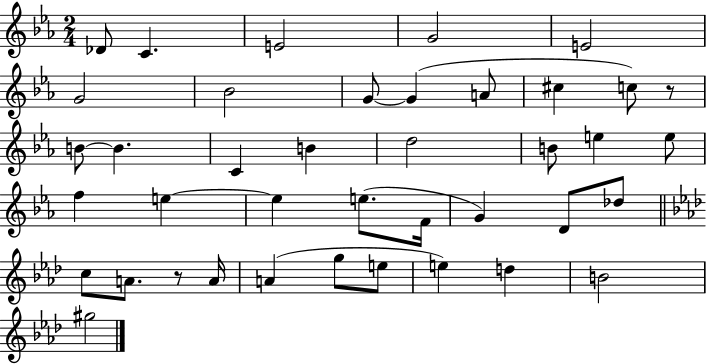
{
  \clef treble
  \numericTimeSignature
  \time 2/4
  \key ees \major
  des'8 c'4. | e'2 | g'2 | e'2 | \break g'2 | bes'2 | g'8~ g'4( a'8 | cis''4 c''8) r8 | \break b'8~ b'4. | c'4 b'4 | d''2 | b'8 e''4 e''8 | \break f''4 e''4~ | e''4 e''8.( f'16 | g'4) d'8 des''8 | \bar "||" \break \key f \minor c''8 a'8. r8 a'16 | a'4( g''8 e''8 | e''4) d''4 | b'2 | \break gis''2 | \bar "|."
}